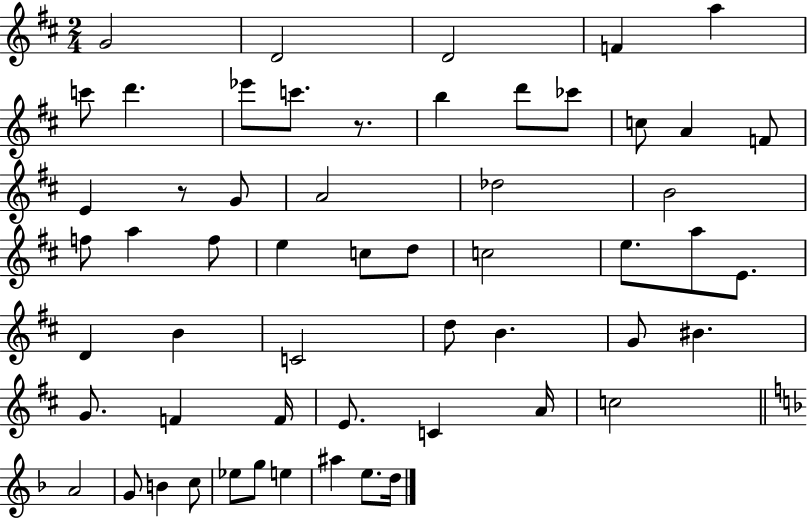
G4/h D4/h D4/h F4/q A5/q C6/e D6/q. Eb6/e C6/e. R/e. B5/q D6/e Cb6/e C5/e A4/q F4/e E4/q R/e G4/e A4/h Db5/h B4/h F5/e A5/q F5/e E5/q C5/e D5/e C5/h E5/e. A5/e E4/e. D4/q B4/q C4/h D5/e B4/q. G4/e B#4/q. G4/e. F4/q F4/s E4/e. C4/q A4/s C5/h A4/h G4/e B4/q C5/e Eb5/e G5/e E5/q A#5/q E5/e. D5/s